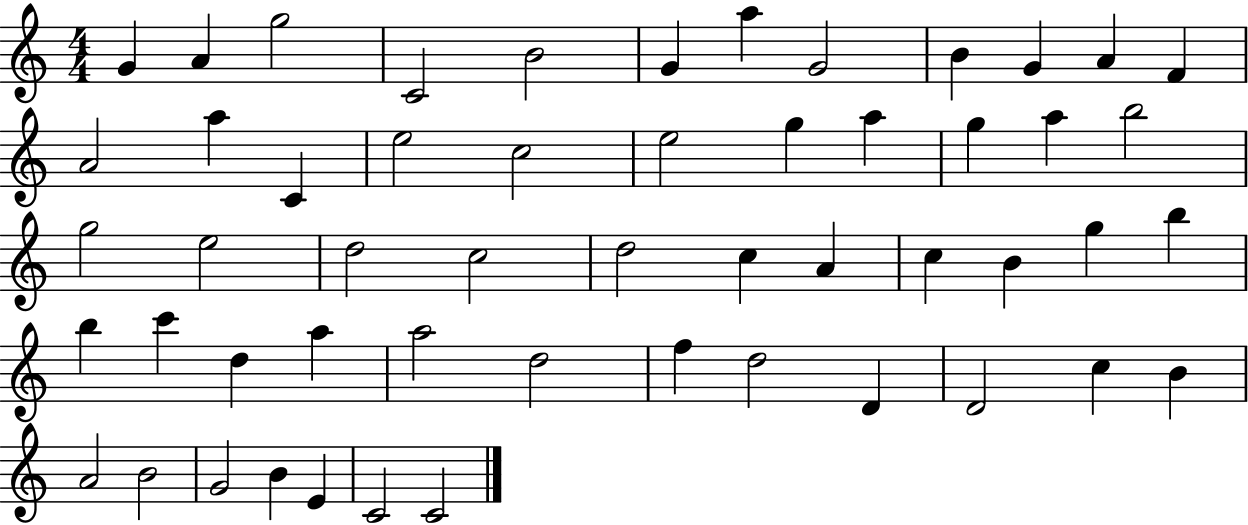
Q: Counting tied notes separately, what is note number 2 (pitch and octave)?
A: A4